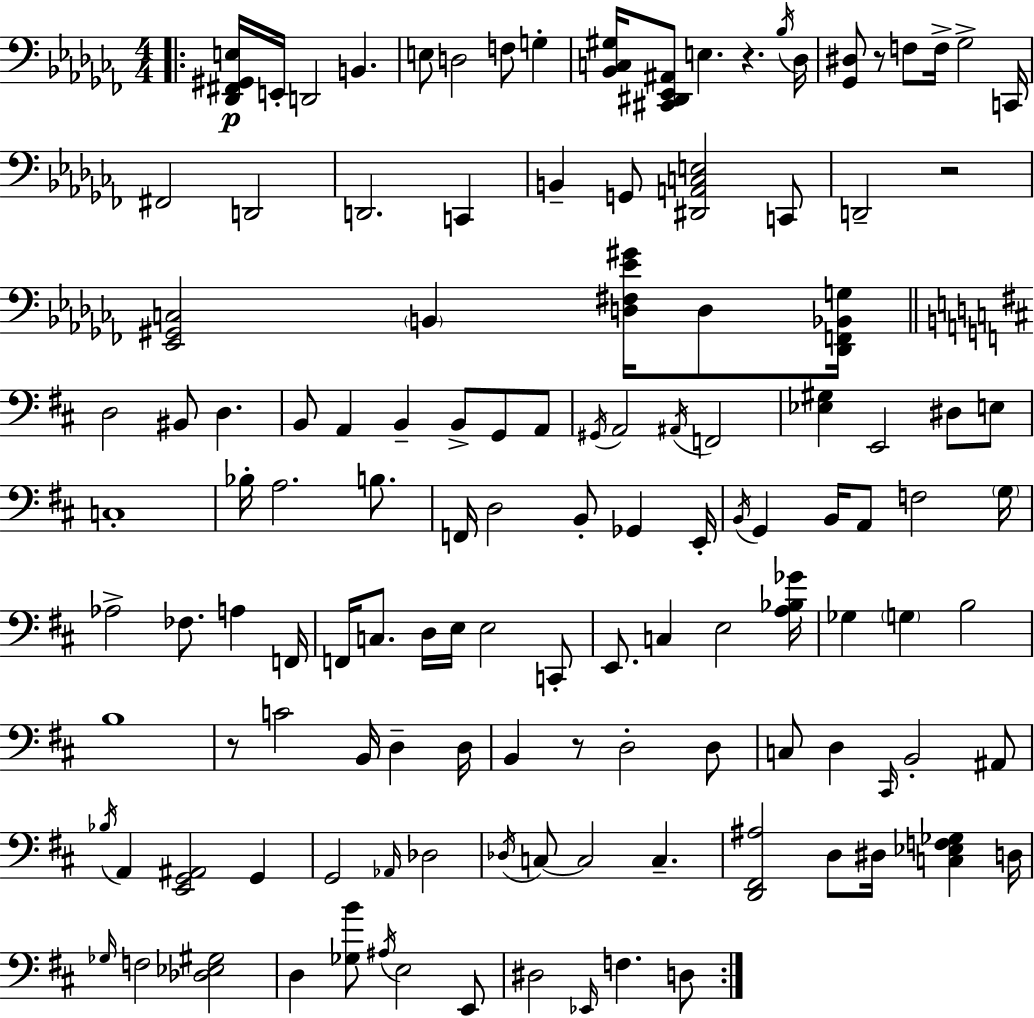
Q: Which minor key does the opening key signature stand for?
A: Ab minor